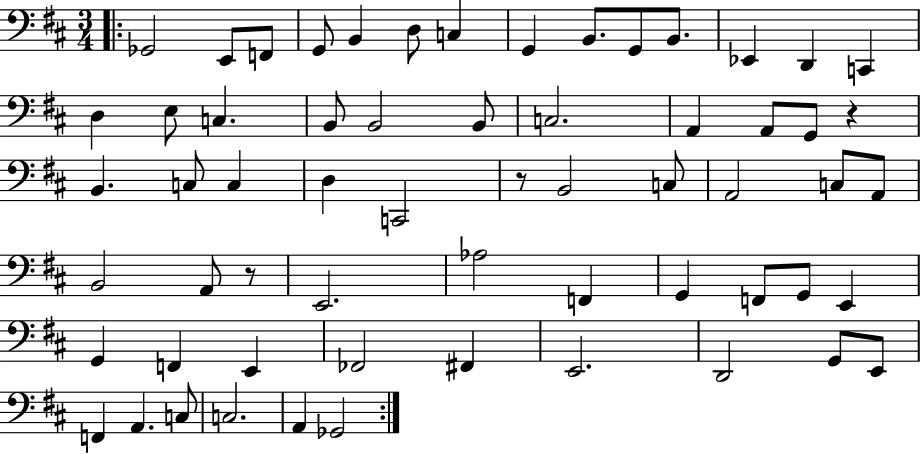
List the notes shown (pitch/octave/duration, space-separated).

Gb2/h E2/e F2/e G2/e B2/q D3/e C3/q G2/q B2/e. G2/e B2/e. Eb2/q D2/q C2/q D3/q E3/e C3/q. B2/e B2/h B2/e C3/h. A2/q A2/e G2/e R/q B2/q. C3/e C3/q D3/q C2/h R/e B2/h C3/e A2/h C3/e A2/e B2/h A2/e R/e E2/h. Ab3/h F2/q G2/q F2/e G2/e E2/q G2/q F2/q E2/q Fb2/h F#2/q E2/h. D2/h G2/e E2/e F2/q A2/q. C3/e C3/h. A2/q Gb2/h